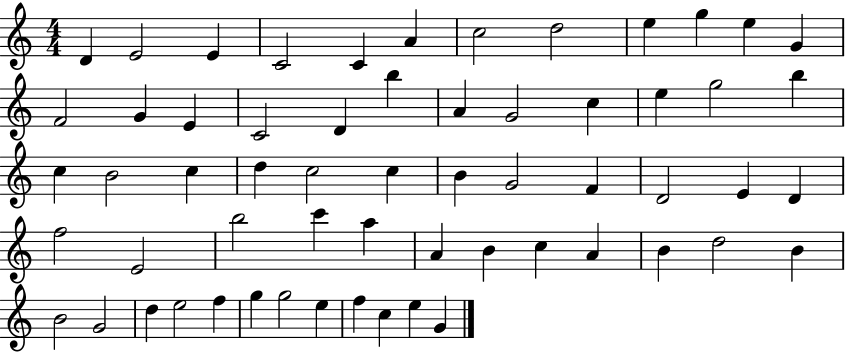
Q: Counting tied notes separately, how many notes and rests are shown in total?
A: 60